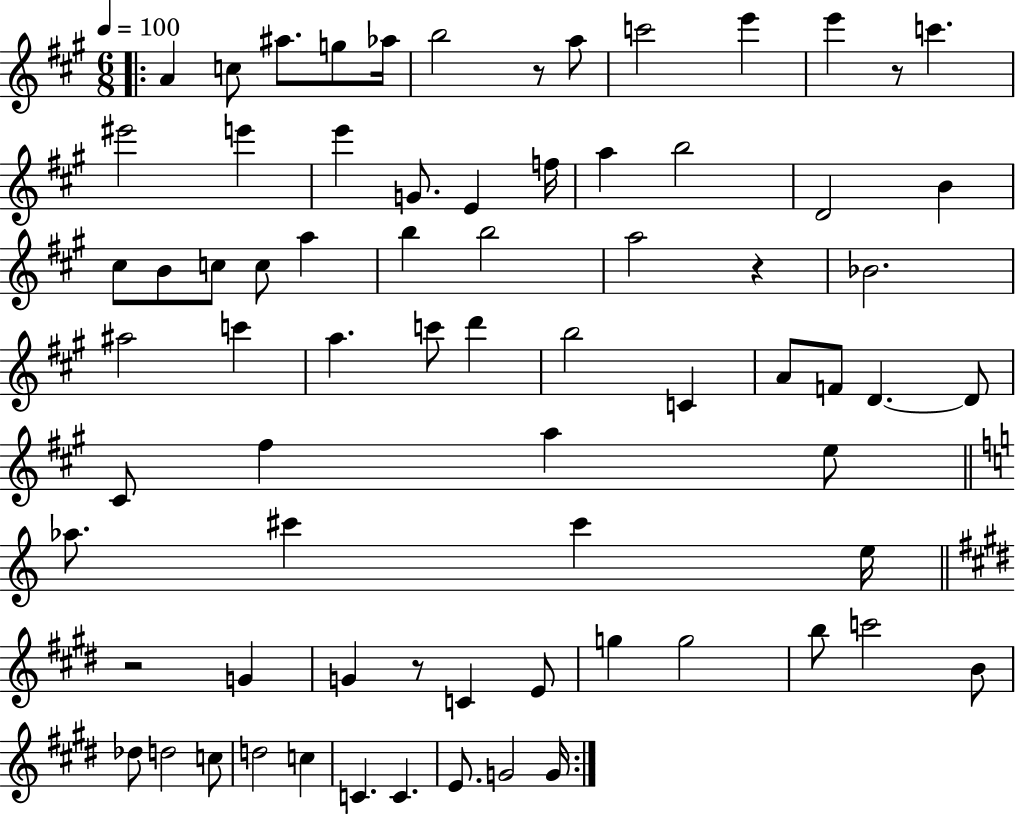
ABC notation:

X:1
T:
M:6/8
L:1/8
Q:1/4=100
K:A
|: A2 =c ^a3/2 =g _a/2 | b4 z a | =c'4 e'2 | e'2 z =c'3 |
^e'4 =e'2 | e'2 =G3/2 E2 =f/2 | a2 b4 | D4 B2 |
c B =c =c a2 | b2 b4 | a4 z2 | _B6 |
^a4 =c'2 | a3 =c' d'2 | b4 =C2 | A =F D3- D |
C f2 a2 e ||
K:C
_a3/2 ^c'2 ^c'2 e/2 ||
K:E
z4 =G2 | =G2 z =C2 E | =g2 =g4 | b =c'4 B |
_d =d4 =c | =d4 =c2 | =C3 =C3 | E3/2 =G4 =G/2 :|